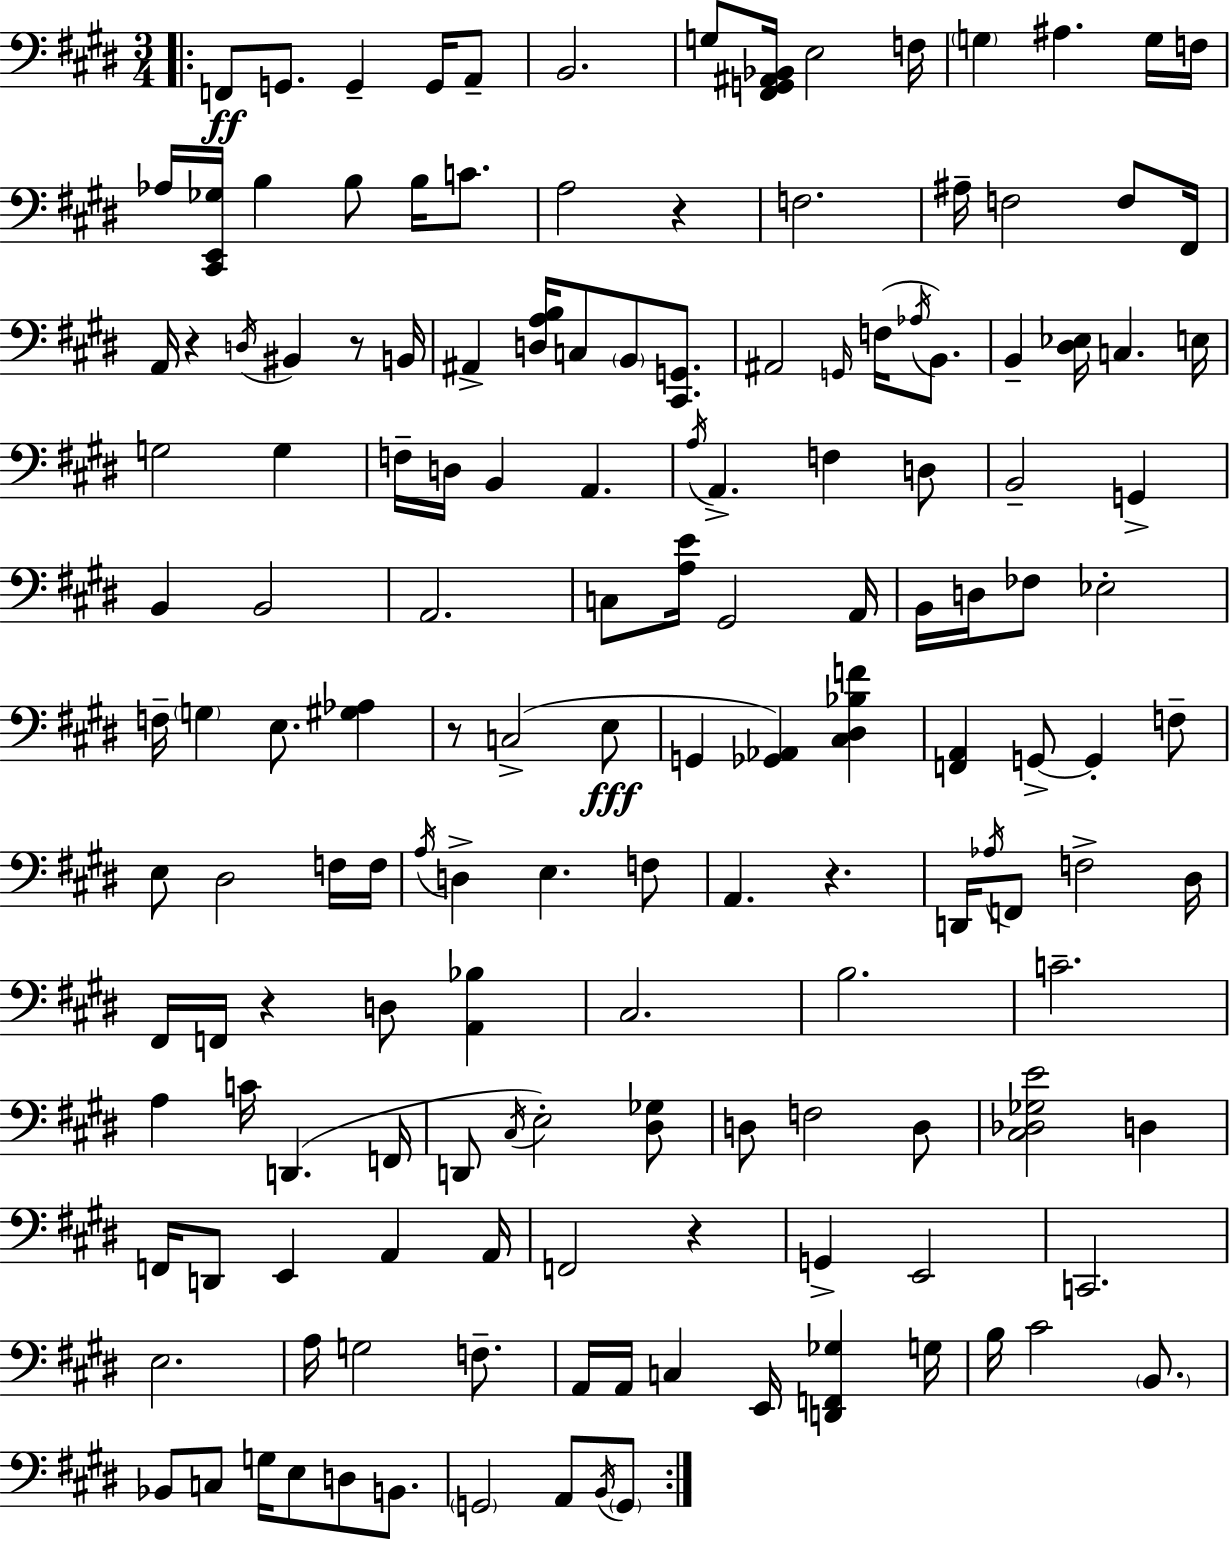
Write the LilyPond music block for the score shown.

{
  \clef bass
  \numericTimeSignature
  \time 3/4
  \key e \major
  \repeat volta 2 { \bar ".|:" f,8\ff g,8. g,4-- g,16 a,8-- | b,2. | g8 <fis, g, ais, bes,>16 e2 f16 | \parenthesize g4 ais4. g16 f16 | \break aes16 <cis, e, ges>16 b4 b8 b16 c'8. | a2 r4 | f2. | ais16-- f2 f8 fis,16 | \break a,16 r4 \acciaccatura { d16 } bis,4 r8 b,16 | ais,4-> <d a b>16 c8 \parenthesize b,8 <cis, g,>8. | ais,2 \grace { g,16 } f16( \acciaccatura { aes16 } b,8.) | b,4-- <dis ees>16 c4. e16 | \break g2 g4 | f16-- d16 b,4 a,4. | \acciaccatura { a16 } a,4.-> f4 d8 | b,2-- g,4-> | \break b,4 b,2 | a,2. | c8 <a e'>16 gis,2 a,16 | b,16 d16 fes8 ees2-. | \break f16-- \parenthesize g4 e8. <gis aes>4 | r8 c2->( e8\fff | g,4 <ges, aes,>4) <cis dis bes f'>4 | <f, a,>4 g,8->~ g,4-. f8-- | \break e8 dis2 f16 f16 | \acciaccatura { a16 } d4-> e4. f8 | a,4. r4. | d,16 \acciaccatura { aes16 } f,8 f2-> dis16 | \break fis,16 f,16 r4 d8 <a, bes>4 | cis2. | b2. | c'2.-- | \break a4 c'16 d,4.( f,16 | d,8 \acciaccatura { cis16 }) e2-. <dis ges>8 | d8 f2 d8 | <cis des ges e'>2 d4 | \break f,16 d,8 e,4 a,4 a,16 | f,2 r4 | g,4-> e,2 | c,2. | \break e2. | a16 g2 f8.-- | a,16 a,16 c4 e,16 <d, f, ges>4 g16 | b16 cis'2 \parenthesize b,8. | \break bes,8 c8 g16 e8 d8 b,8. | \parenthesize g,2 a,8 \acciaccatura { b,16 } \parenthesize g,8 | }
}